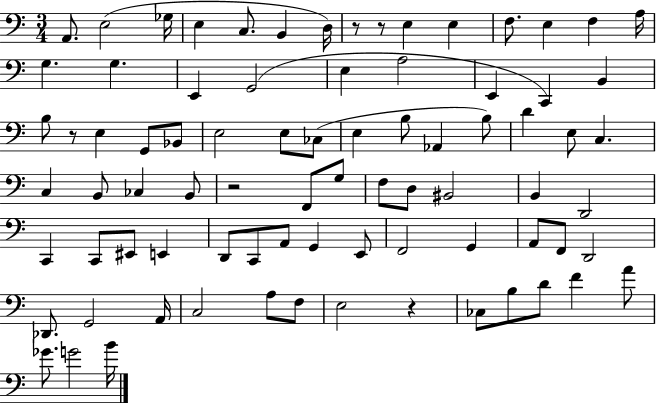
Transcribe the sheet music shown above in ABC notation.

X:1
T:
M:3/4
L:1/8
K:C clef=bass
A,,3/2 (E,4 _G,/2 | E,2 C,3/2 B,,2 D,/2) | z z E,2 E,2 | F,3/2 E,2 F,2 A,/2 |
G,3 G,3 | E,,2 (G,,4 | E,2 A,4 | E,,2 C,,2) B,,2 |
B, z E,2 G,, _B,, | E,4 E, (_C, | E,2 B, _A,,2 B,) | D2 E, C,3 |
C,2 B,, _C,2 B,, | z4 F,, G, | F, D, ^B,,4 | B,,2 D,,4 |
C,,2 C,, ^E,, =E,,2 | D,, C,, A,, G,,2 E,, | F,,4 G,,2 | A,, F,, D,,4 |
_D,,3/2 G,,4 A,,/2 | C,4 A, F, | E,4 z2 | _C, B, D F2 A |
_G3/2 =G4 B/2 |]